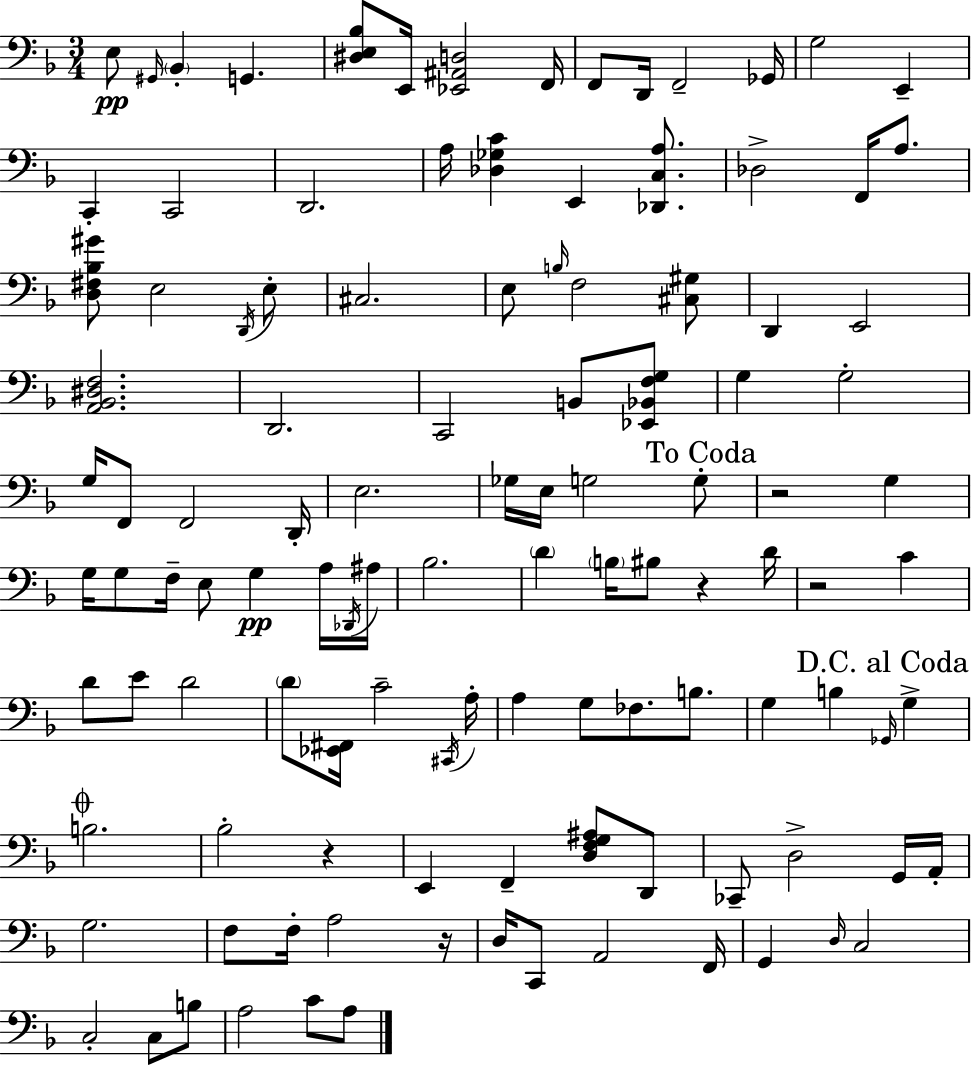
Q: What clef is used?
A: bass